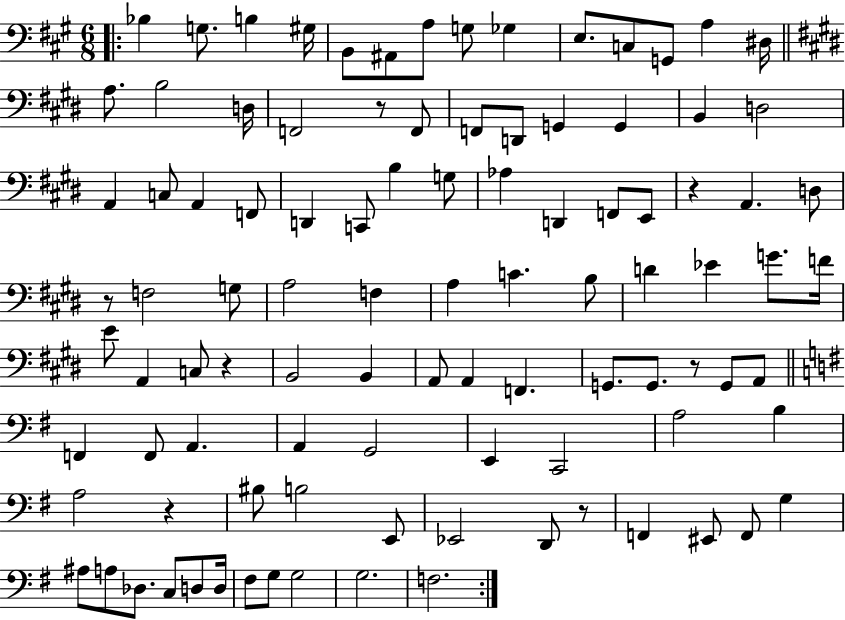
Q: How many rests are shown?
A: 7